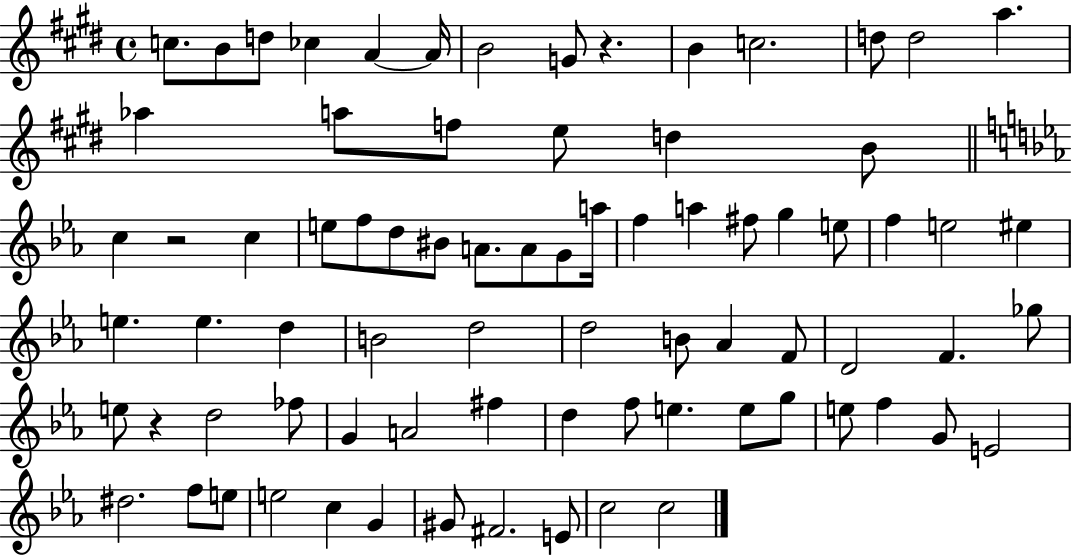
{
  \clef treble
  \time 4/4
  \defaultTimeSignature
  \key e \major
  c''8. b'8 d''8 ces''4 a'4~ a'16 | b'2 g'8 r4. | b'4 c''2. | d''8 d''2 a''4. | \break aes''4 a''8 f''8 e''8 d''4 b'8 | \bar "||" \break \key ees \major c''4 r2 c''4 | e''8 f''8 d''8 bis'8 a'8. a'8 g'8 a''16 | f''4 a''4 fis''8 g''4 e''8 | f''4 e''2 eis''4 | \break e''4. e''4. d''4 | b'2 d''2 | d''2 b'8 aes'4 f'8 | d'2 f'4. ges''8 | \break e''8 r4 d''2 fes''8 | g'4 a'2 fis''4 | d''4 f''8 e''4. e''8 g''8 | e''8 f''4 g'8 e'2 | \break dis''2. f''8 e''8 | e''2 c''4 g'4 | gis'8 fis'2. e'8 | c''2 c''2 | \break \bar "|."
}